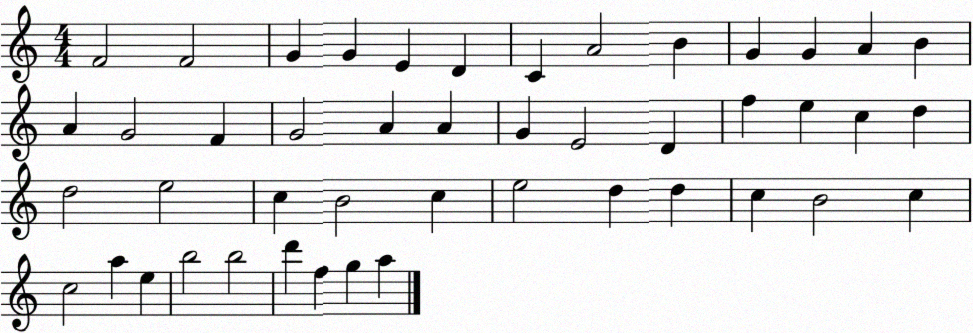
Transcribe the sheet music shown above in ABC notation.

X:1
T:
M:4/4
L:1/8
K:C
F4 F4 | G2 G2 E2 D2 | C2 A4 B2 | G2 G2 A2 B2 |
A2 G4 F2 | G4 A2 A2 | G2 E4 D2 | f2 e2 c2 d2 |
d4 e4 | c2 B4 c2 | e4 d2 d2 | c2 B4 c2 |
c4 a2 e2 | b4 b4 | d'2 f2 g2 a2 |]